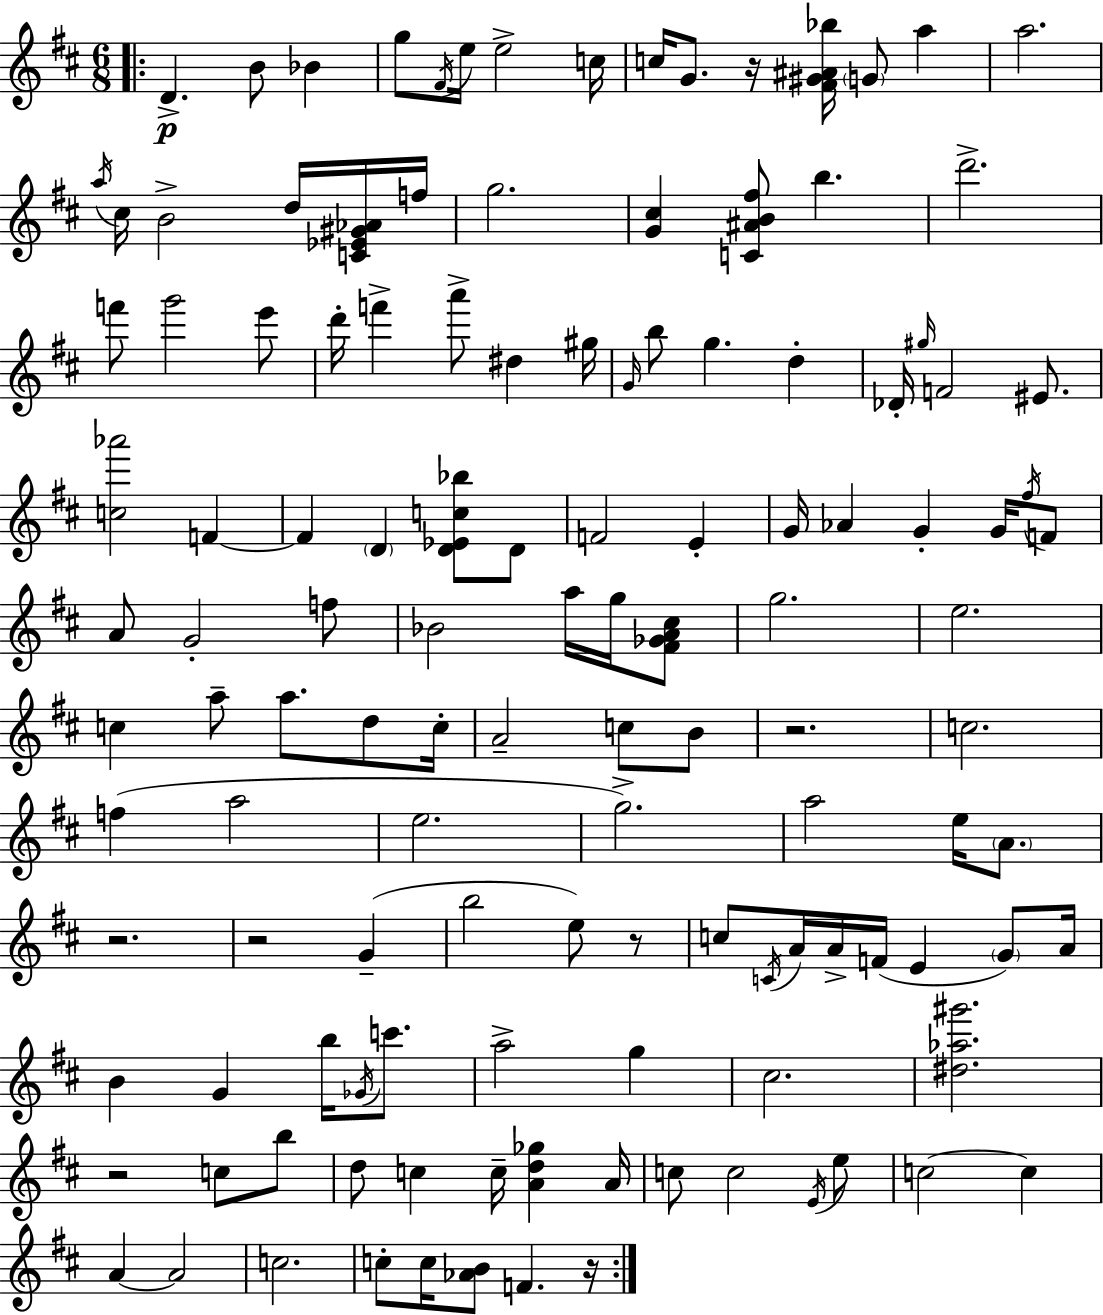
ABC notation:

X:1
T:
M:6/8
L:1/8
K:D
|: !p!!accent!D3 B _B2 | g {/F/2} e/2 !accent!e4 =c/2 | =c/2 G3/2 z/2 [F^G^A_b]/2 =G =a2 | a6 |
{/a/2} c/2 !accent!B4 d/2 [=C_E^G_A]/2 =f/2 | g6 | [Gc]2 [=C^ABf] b3 | !accent!d'6 |
=f' g'4 e' | .d'/2 !accent!=f'2 !accent!a' ^d2 ^g/2 | {G/2} b g3 .d2 | ._D/2 {^g/2} =F4 ^E3/2 |
[=c_a']4 =F2- | =F2 D2 [D_E=c_b] D | =F4 .E2 | G/2 _A2 .G2 G/2 {/f/2} =F |
A .G4 =f | _B4 a/2 g/2 [F_GAc] | g6 | e6 |
=c2 !tenuto!a a3/2 d .=c/2 | !tenuto!A4 =c B | z6 | =c6 |
(=f2 a4 | e6 | !accent!g6) | a4 e/2 A3/2 |
z6 | z4 (!tenuto!G2 | b4 e) z | =c {/=C/2} A/2 !accent!A/2 (=F/2 E2 G) A/2 |
B2 G2 b/2 {/_G/2} =c'3/2 | !accent!a4 g2 | c6 | [^d_a^g']6 |
z4 =c b | d =c2 !tenuto!=c/2 [Ad_g]2 A/2 | =c =c4 {/E/2} e | =c4- =c2 |
A2- A4 | =c6 | .=c =c/2 [_AB] =F3 z/2 :|